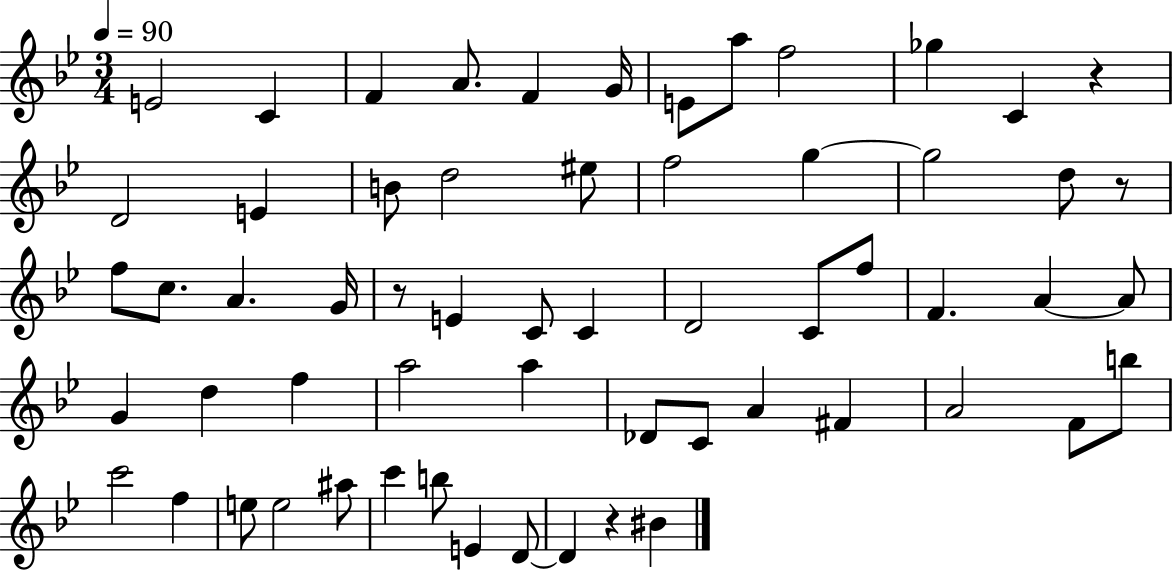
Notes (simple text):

E4/h C4/q F4/q A4/e. F4/q G4/s E4/e A5/e F5/h Gb5/q C4/q R/q D4/h E4/q B4/e D5/h E#5/e F5/h G5/q G5/h D5/e R/e F5/e C5/e. A4/q. G4/s R/e E4/q C4/e C4/q D4/h C4/e F5/e F4/q. A4/q A4/e G4/q D5/q F5/q A5/h A5/q Db4/e C4/e A4/q F#4/q A4/h F4/e B5/e C6/h F5/q E5/e E5/h A#5/e C6/q B5/e E4/q D4/e D4/q R/q B#4/q